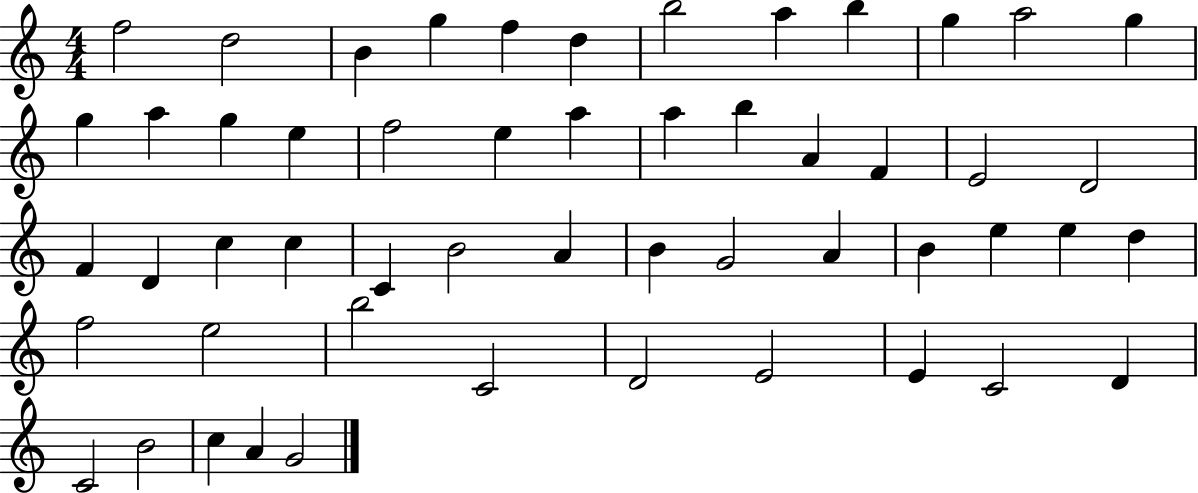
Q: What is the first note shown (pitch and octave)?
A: F5